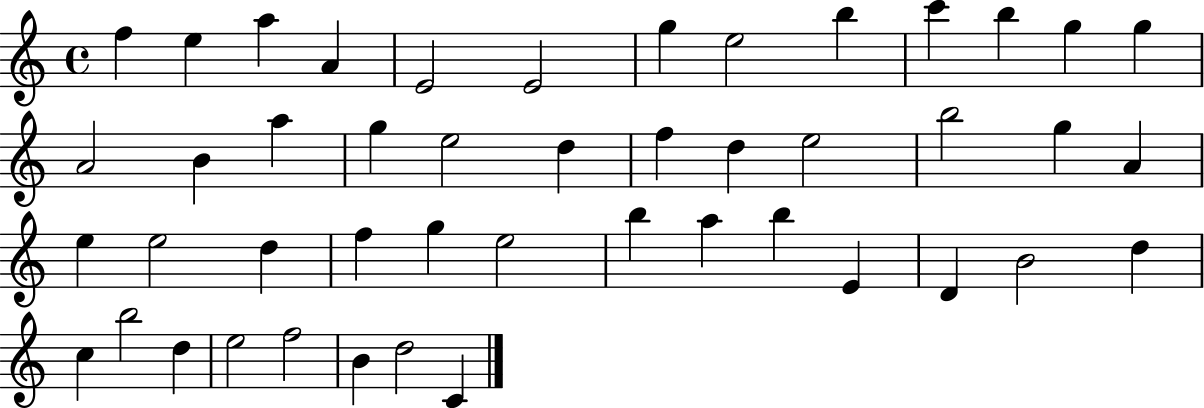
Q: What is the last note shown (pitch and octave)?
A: C4